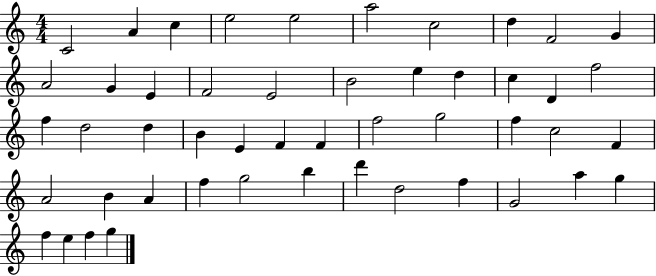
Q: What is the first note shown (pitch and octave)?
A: C4